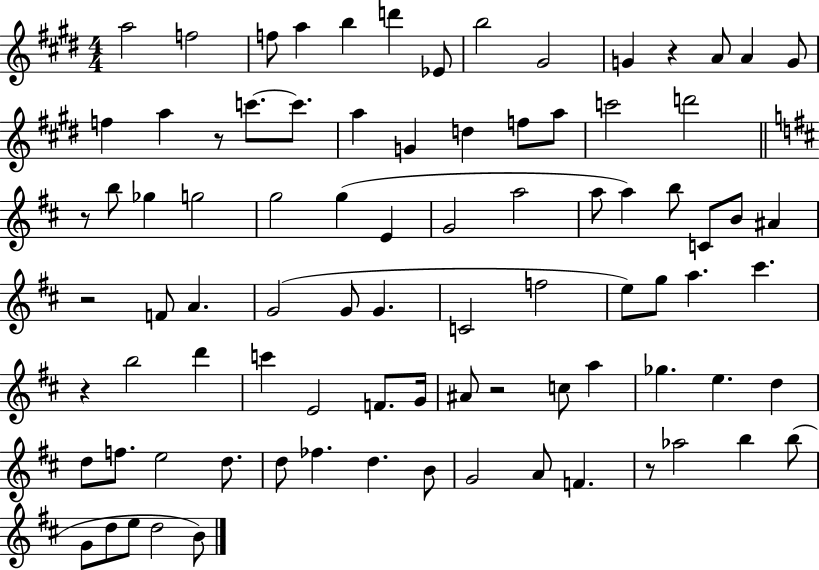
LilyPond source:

{
  \clef treble
  \numericTimeSignature
  \time 4/4
  \key e \major
  a''2 f''2 | f''8 a''4 b''4 d'''4 ees'8 | b''2 gis'2 | g'4 r4 a'8 a'4 g'8 | \break f''4 a''4 r8 c'''8.~ c'''8. | a''4 g'4 d''4 f''8 a''8 | c'''2 d'''2 | \bar "||" \break \key d \major r8 b''8 ges''4 g''2 | g''2 g''4( e'4 | g'2 a''2 | a''8 a''4) b''8 c'8 b'8 ais'4 | \break r2 f'8 a'4. | g'2( g'8 g'4. | c'2 f''2 | e''8) g''8 a''4. cis'''4. | \break r4 b''2 d'''4 | c'''4 e'2 f'8. g'16 | ais'8 r2 c''8 a''4 | ges''4. e''4. d''4 | \break d''8 f''8. e''2 d''8. | d''8 fes''4. d''4. b'8 | g'2 a'8 f'4. | r8 aes''2 b''4 b''8( | \break g'8 d''8 e''8 d''2 b'8) | \bar "|."
}